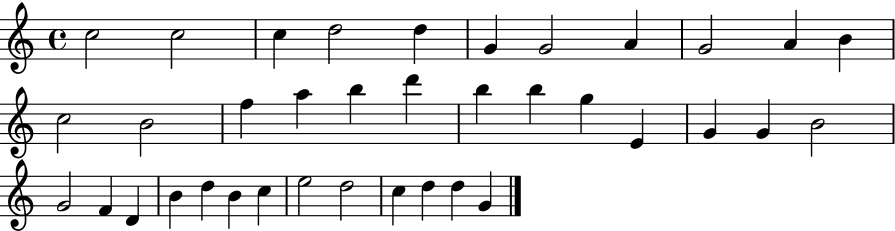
C5/h C5/h C5/q D5/h D5/q G4/q G4/h A4/q G4/h A4/q B4/q C5/h B4/h F5/q A5/q B5/q D6/q B5/q B5/q G5/q E4/q G4/q G4/q B4/h G4/h F4/q D4/q B4/q D5/q B4/q C5/q E5/h D5/h C5/q D5/q D5/q G4/q